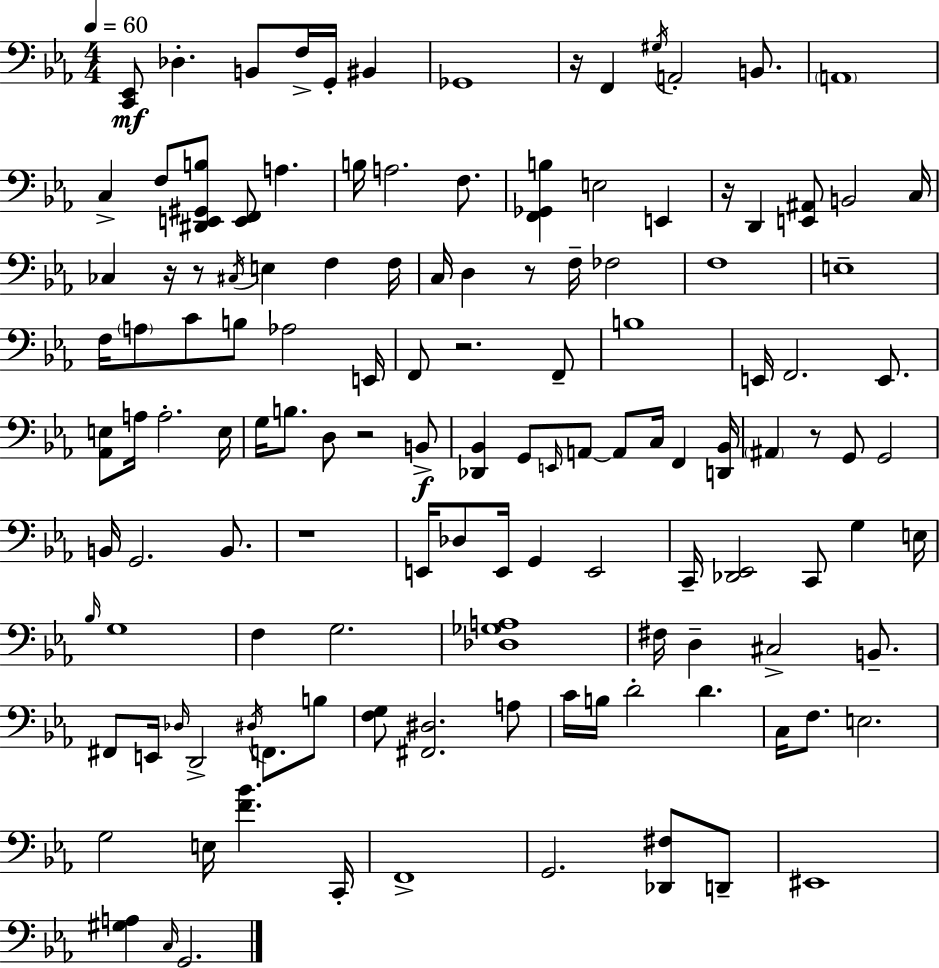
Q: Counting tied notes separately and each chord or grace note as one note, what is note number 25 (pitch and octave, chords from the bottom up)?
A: [E2,A#2]